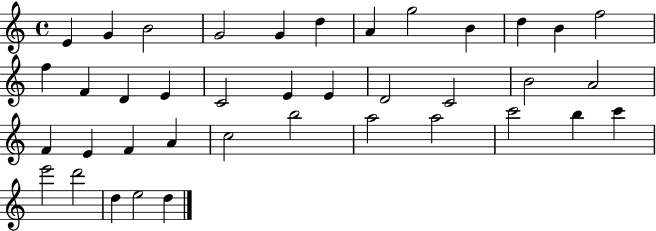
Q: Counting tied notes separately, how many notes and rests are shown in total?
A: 39